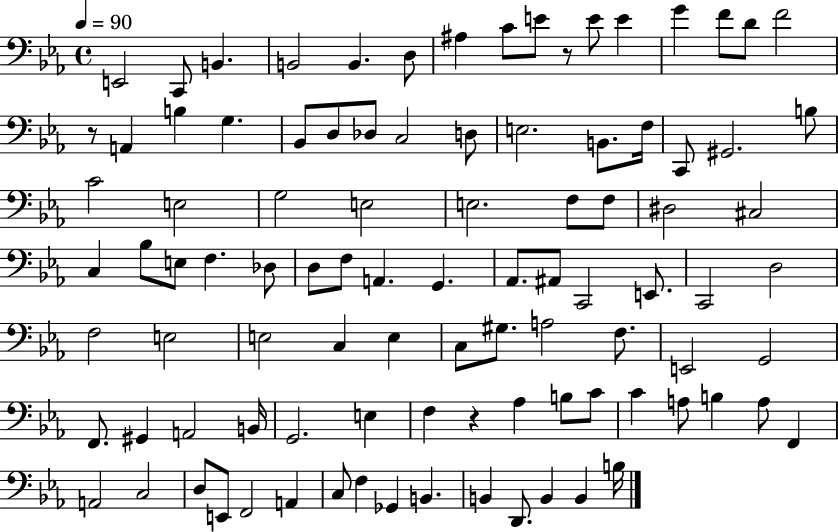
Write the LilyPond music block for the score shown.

{
  \clef bass
  \time 4/4
  \defaultTimeSignature
  \key ees \major
  \tempo 4 = 90
  e,2 c,8 b,4. | b,2 b,4. d8 | ais4 c'8 e'8 r8 e'8 e'4 | g'4 f'8 d'8 f'2 | \break r8 a,4 b4 g4. | bes,8 d8 des8 c2 d8 | e2. b,8. f16 | c,8 gis,2. b8 | \break c'2 e2 | g2 e2 | e2. f8 f8 | dis2 cis2 | \break c4 bes8 e8 f4. des8 | d8 f8 a,4. g,4. | aes,8. ais,8 c,2 e,8. | c,2 d2 | \break f2 e2 | e2 c4 e4 | c8 gis8. a2 f8. | e,2 g,2 | \break f,8. gis,4 a,2 b,16 | g,2. e4 | f4 r4 aes4 b8 c'8 | c'4 a8 b4 a8 f,4 | \break a,2 c2 | d8 e,8 f,2 a,4 | c8 f4 ges,4 b,4. | b,4 d,8. b,4 b,4 b16 | \break \bar "|."
}